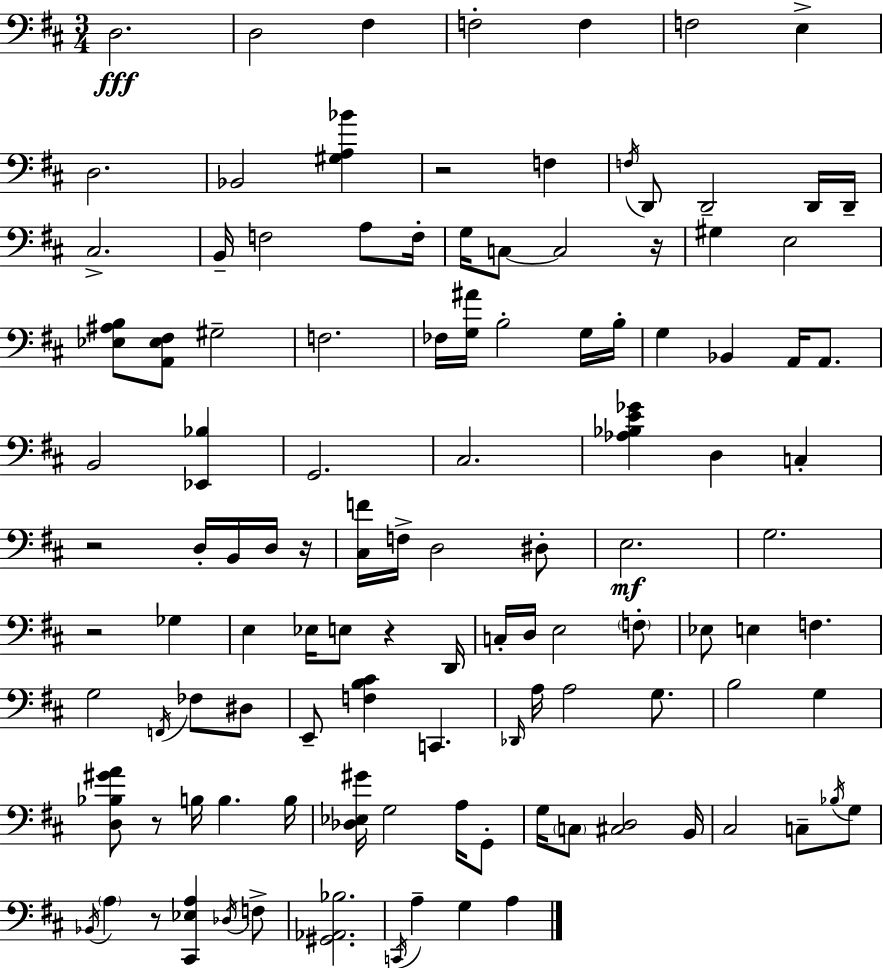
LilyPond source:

{
  \clef bass
  \numericTimeSignature
  \time 3/4
  \key d \major
  d2.\fff | d2 fis4 | f2-. f4 | f2 e4-> | \break d2. | bes,2 <gis a bes'>4 | r2 f4 | \acciaccatura { f16 } d,8 d,2-- d,16 d,16-- | \break cis2.-> | b,16-- f2 a8 f16-. | g16 c8~ c2 r16 | gis4 e2 | \break <ees ais b>8 <a, ees fis>8 gis2-- | f2. | fes16 <g ais'>16 b2-. g16 b16-. | g4 bes,4 a,16 a,8. | \break b,2 <ees, bes>4 | g,2. | cis2. | <aes bes e' ges'>4 d4 c4-. | \break r2 d16-. b,16 d16 r16 | <cis f'>16 f16-> d2 dis8-. | e2.\mf | g2. | \break r2 ges4 | e4 ees16 e8 r4 d,16 | c16-. d16 e2 \parenthesize f8-. | ees8 e4 f4. | \break g2 \acciaccatura { f,16 } fes8 dis8 | e,8-- <f b cis'>4 c,4. | \grace { des,16 } a16 a2 g8. | b2 g4 | \break <d bes gis' a'>8 r8 b16 b4. b16 | <des ees gis'>16 g2 a16 g,8-. | g16 \parenthesize c8 <cis d>2 b,16 | cis2 c8-- \acciaccatura { bes16 } g8 | \break \acciaccatura { bes,16 } \parenthesize a4 r8 <cis, ees a>4 \acciaccatura { des16 } f8-> | <gis, aes, bes>2. | \acciaccatura { c,16 } a4-- g4 a4 | \bar "|."
}